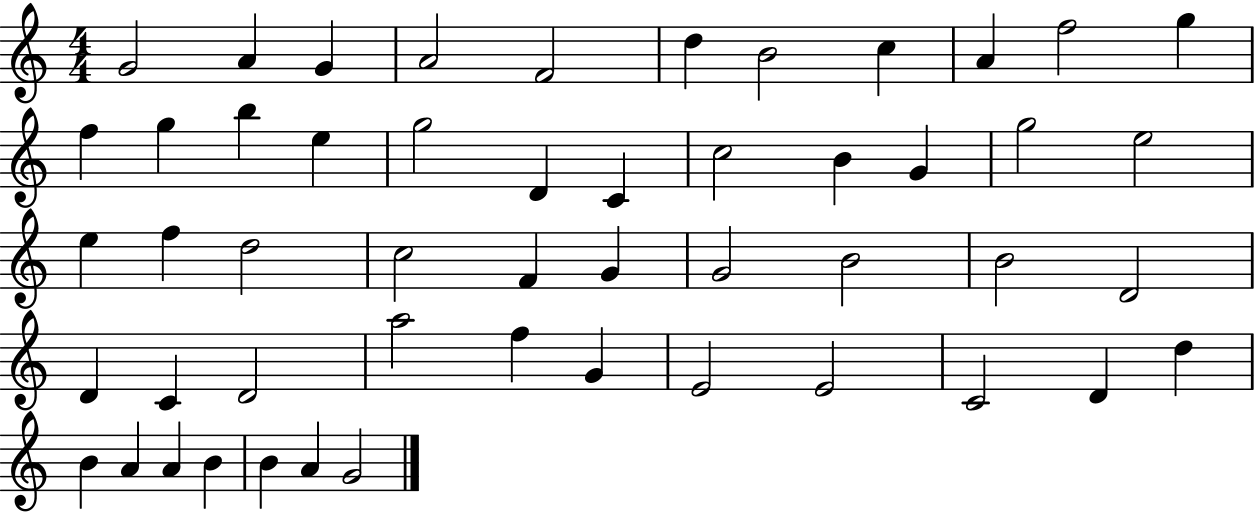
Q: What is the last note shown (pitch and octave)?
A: G4